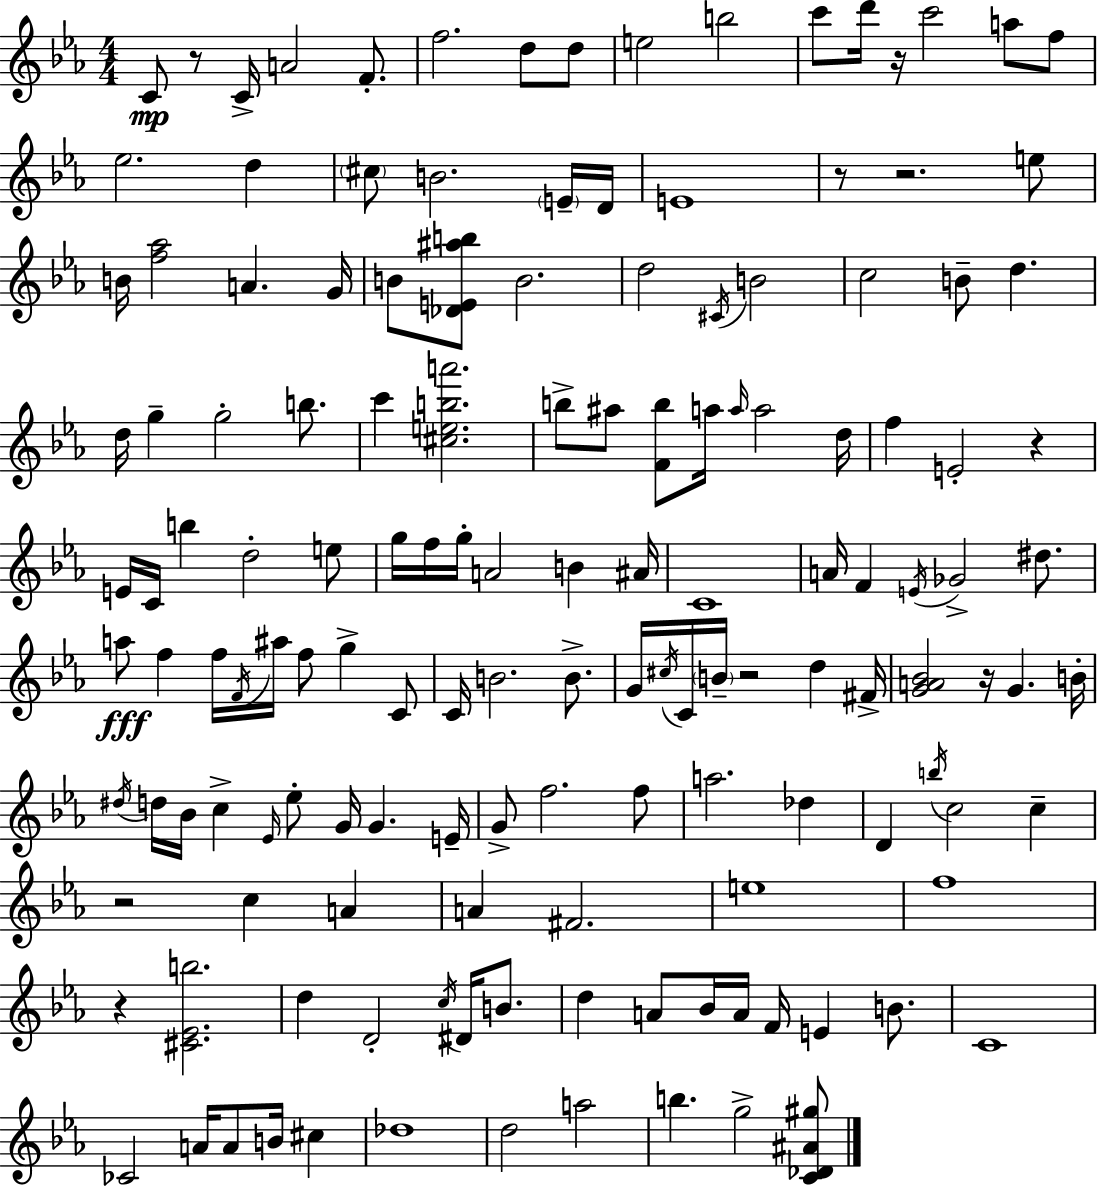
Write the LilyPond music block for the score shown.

{
  \clef treble
  \numericTimeSignature
  \time 4/4
  \key c \minor
  c'8\mp r8 c'16-> a'2 f'8.-. | f''2. d''8 d''8 | e''2 b''2 | c'''8 d'''16 r16 c'''2 a''8 f''8 | \break ees''2. d''4 | \parenthesize cis''8 b'2. \parenthesize e'16-- d'16 | e'1 | r8 r2. e''8 | \break b'16 <f'' aes''>2 a'4. g'16 | b'8 <des' e' ais'' b''>8 b'2. | d''2 \acciaccatura { cis'16 } b'2 | c''2 b'8-- d''4. | \break d''16 g''4-- g''2-. b''8. | c'''4 <cis'' e'' b'' a'''>2. | b''8-> ais''8 <f' b''>8 a''16 \grace { a''16 } a''2 d''16 | f''4 e'2-. r4 | \break e'16 c'16 b''4 d''2-. e''8 | g''16 f''16 g''16-. a'2 b'4 ais'16 | c'1 | a'16 f'4 \acciaccatura { e'16 } ges'2-> dis''8. | \break a''8\fff f''4 f''16 \acciaccatura { f'16 } ais''16 f''8 g''4-> c'8 | c'16 b'2. b'8.-> | g'16 \acciaccatura { cis''16 } c'16 \parenthesize b'16-- r2 d''4 fis'16-> | <g' a' bes'>2 r16 g'4. b'16-. | \break \acciaccatura { dis''16 } d''16 bes'16 c''4-> \grace { ees'16 } ees''8-. g'16 g'4. e'16-- | g'8-> f''2. f''8 | a''2. des''4 | d'4 \acciaccatura { b''16 } c''2 c''4-- | \break r2 c''4 a'4 | a'4 fis'2. | e''1 | f''1 | \break r4 <cis' ees' b''>2. | d''4 d'2-. \acciaccatura { c''16 } dis'16 b'8. | d''4 a'8 bes'16 a'16 f'16 e'4 b'8. | c'1 | \break ces'2 a'16 a'8 b'16 cis''4 | des''1 | d''2 a''2 | b''4. g''2-> <c' des' ais' gis''>8 | \break \bar "|."
}